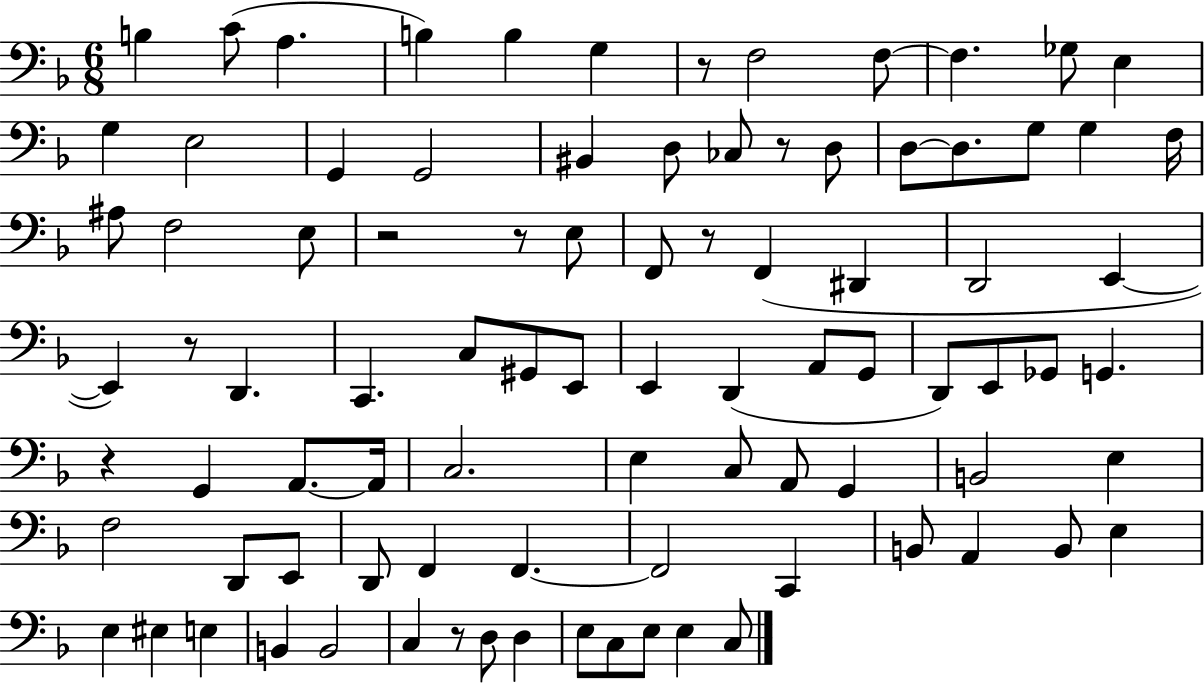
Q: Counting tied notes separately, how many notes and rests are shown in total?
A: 90